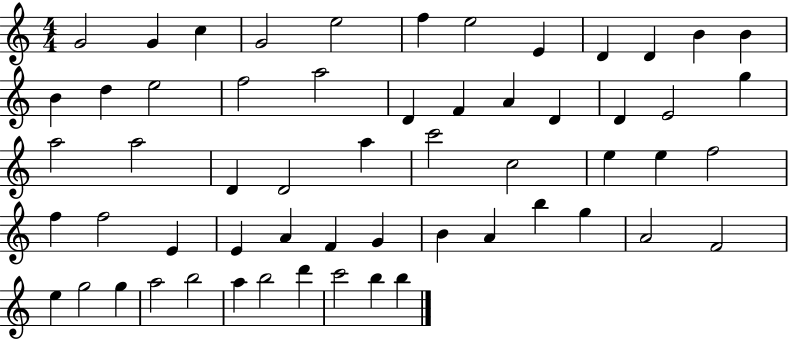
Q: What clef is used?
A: treble